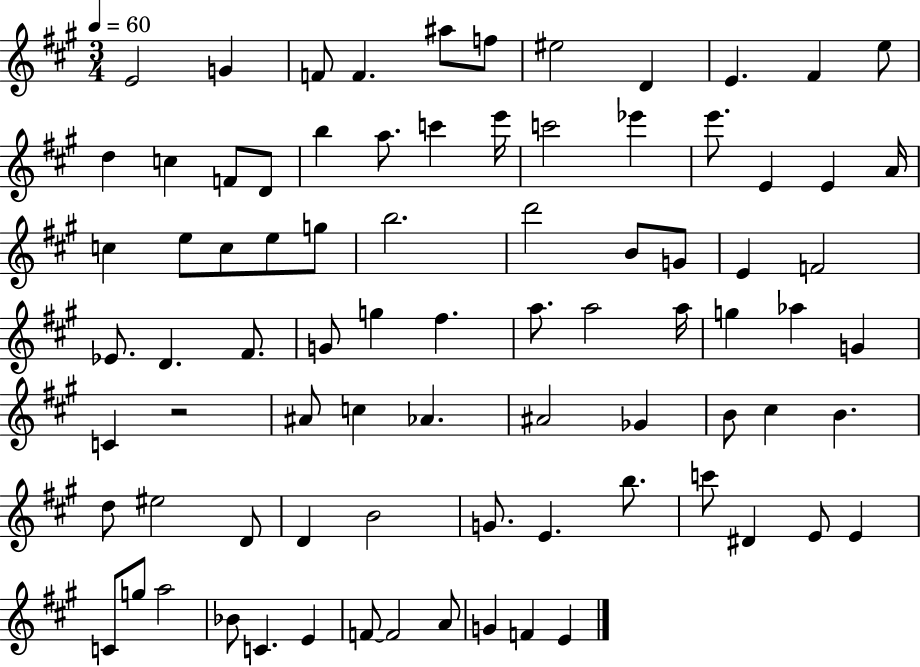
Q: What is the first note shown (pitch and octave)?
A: E4